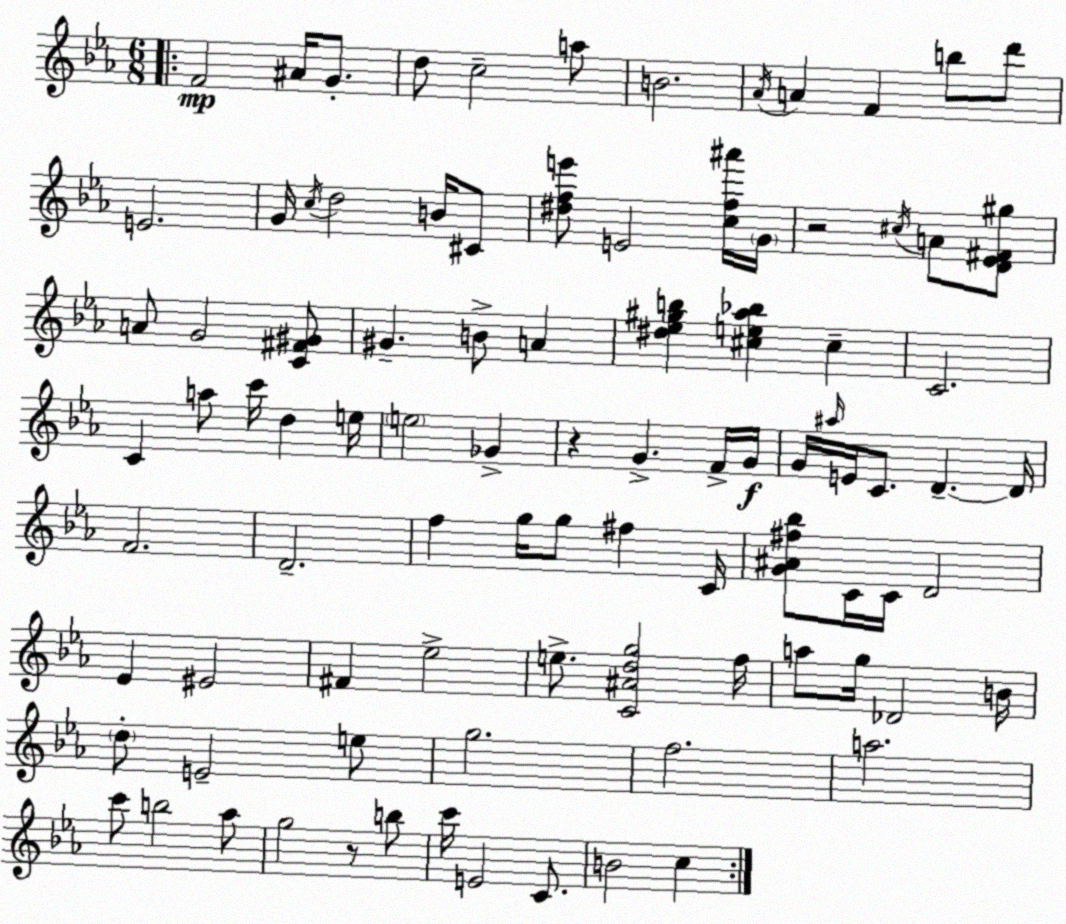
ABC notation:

X:1
T:
M:6/8
L:1/8
K:Eb
|: !mp!F4 ^A/2 .G3/2 | d !tenuto!c4 =a | =B6 | {/A/2} =A2 F2 =b d' |
=E6 | G/2 {/c/2} d4 =B/2 ^C | [^df=e'] =E4 [cf^a']/2 G/2 | z4 {/^c/2} =A [DE^F^g] |
=A G4 [C^F^G] | !tenuto!^G3 !accent!=B =A2 | [^de^g=b]2 [^c=ea_b]2 !tenuto!^c2 | C6 |
C2 =a c'/2 d2 =e/2 | =e4 !accent!_G2 | z2 !accent!G3 !accent!F/2 !f!G/2 | G/2 {^a/2} =E/2 C3/2 !tenuto!D3- D/2 |
F6 | !tenuto!D6 | f2 g/2 g ^f2 C/2 | [G^A^fb] C/2 C/2 D4 |
E2 ^E4 | ^F2 !accent!e4 | !accent!=e3/2 [C^Adg]4 f/2 | =a g/2 _D4 =B/2 |
.d !tenuto!=E4 =e | g6 | f6 | =a6 |
c' =b4 a | g4 z =b | c'/2 =E4 C3/2 | =B4 c2 :|